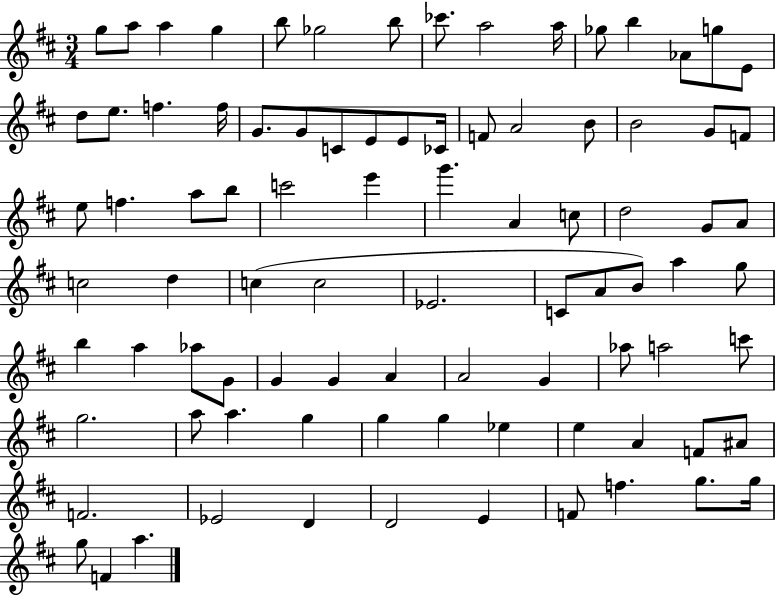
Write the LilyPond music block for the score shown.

{
  \clef treble
  \numericTimeSignature
  \time 3/4
  \key d \major
  g''8 a''8 a''4 g''4 | b''8 ges''2 b''8 | ces'''8. a''2 a''16 | ges''8 b''4 aes'8 g''8 e'8 | \break d''8 e''8. f''4. f''16 | g'8. g'8 c'8 e'8 e'8 ces'16 | f'8 a'2 b'8 | b'2 g'8 f'8 | \break e''8 f''4. a''8 b''8 | c'''2 e'''4 | g'''4. a'4 c''8 | d''2 g'8 a'8 | \break c''2 d''4 | c''4( c''2 | ees'2. | c'8 a'8 b'8) a''4 g''8 | \break b''4 a''4 aes''8 g'8 | g'4 g'4 a'4 | a'2 g'4 | aes''8 a''2 c'''8 | \break g''2. | a''8 a''4. g''4 | g''4 g''4 ees''4 | e''4 a'4 f'8 ais'8 | \break f'2. | ees'2 d'4 | d'2 e'4 | f'8 f''4. g''8. g''16 | \break g''8 f'4 a''4. | \bar "|."
}